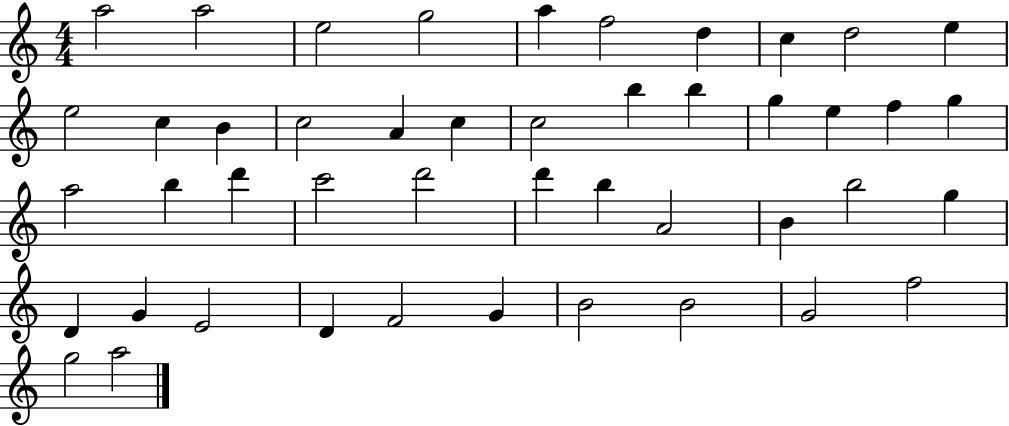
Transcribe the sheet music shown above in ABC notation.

X:1
T:
M:4/4
L:1/8
K:C
a4 a4 | e4 g4 | a2 f4 d2 | c2 d4 e2 |
e4 c2 B2 | c4 A2 c2 | c4 b2 b2 | g2 e2 f2 g2 |
a4 b2 d'2 | c'4 d'4 | d'2 b2 A4 | B2 b4 g2 |
D2 G2 E4 | D2 F4 G2 | B4 B4 | G4 f4 |
g4 a4 |]